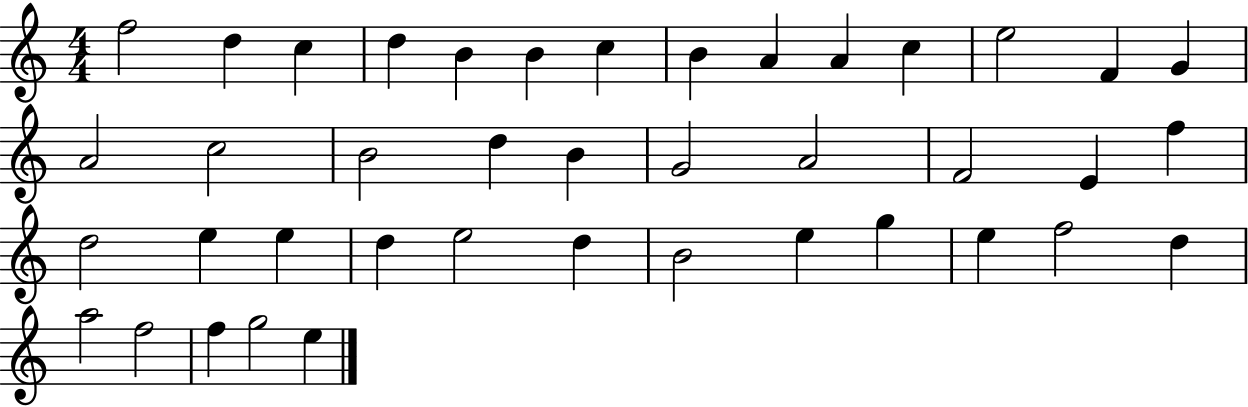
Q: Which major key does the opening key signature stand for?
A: C major